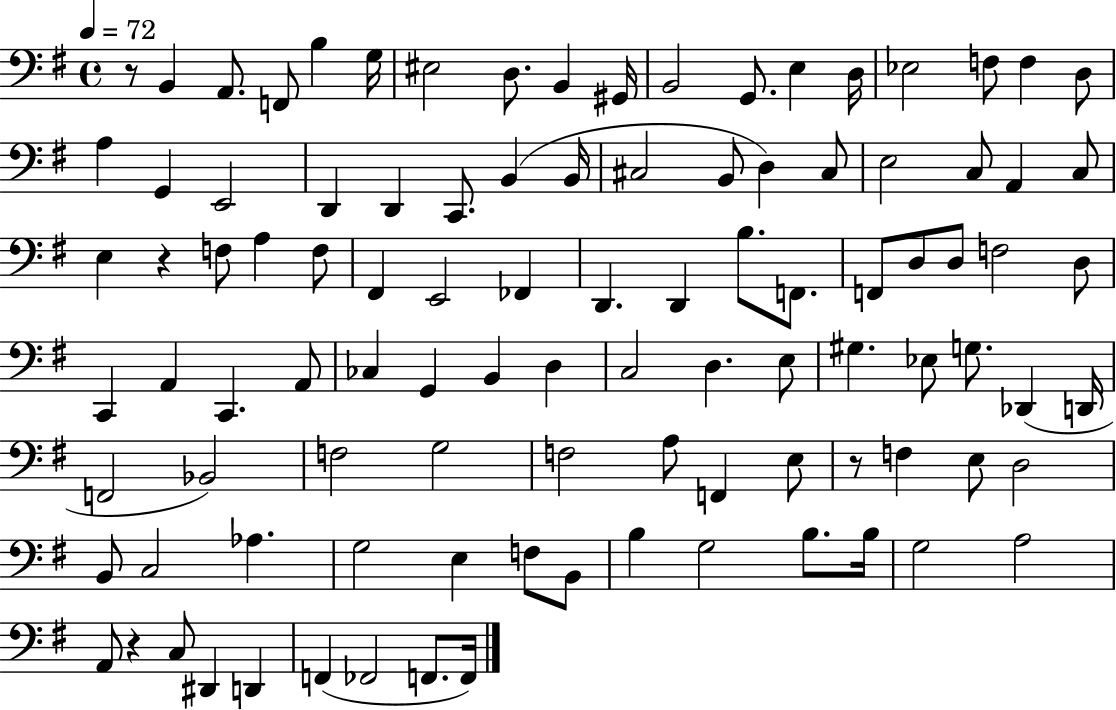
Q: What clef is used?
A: bass